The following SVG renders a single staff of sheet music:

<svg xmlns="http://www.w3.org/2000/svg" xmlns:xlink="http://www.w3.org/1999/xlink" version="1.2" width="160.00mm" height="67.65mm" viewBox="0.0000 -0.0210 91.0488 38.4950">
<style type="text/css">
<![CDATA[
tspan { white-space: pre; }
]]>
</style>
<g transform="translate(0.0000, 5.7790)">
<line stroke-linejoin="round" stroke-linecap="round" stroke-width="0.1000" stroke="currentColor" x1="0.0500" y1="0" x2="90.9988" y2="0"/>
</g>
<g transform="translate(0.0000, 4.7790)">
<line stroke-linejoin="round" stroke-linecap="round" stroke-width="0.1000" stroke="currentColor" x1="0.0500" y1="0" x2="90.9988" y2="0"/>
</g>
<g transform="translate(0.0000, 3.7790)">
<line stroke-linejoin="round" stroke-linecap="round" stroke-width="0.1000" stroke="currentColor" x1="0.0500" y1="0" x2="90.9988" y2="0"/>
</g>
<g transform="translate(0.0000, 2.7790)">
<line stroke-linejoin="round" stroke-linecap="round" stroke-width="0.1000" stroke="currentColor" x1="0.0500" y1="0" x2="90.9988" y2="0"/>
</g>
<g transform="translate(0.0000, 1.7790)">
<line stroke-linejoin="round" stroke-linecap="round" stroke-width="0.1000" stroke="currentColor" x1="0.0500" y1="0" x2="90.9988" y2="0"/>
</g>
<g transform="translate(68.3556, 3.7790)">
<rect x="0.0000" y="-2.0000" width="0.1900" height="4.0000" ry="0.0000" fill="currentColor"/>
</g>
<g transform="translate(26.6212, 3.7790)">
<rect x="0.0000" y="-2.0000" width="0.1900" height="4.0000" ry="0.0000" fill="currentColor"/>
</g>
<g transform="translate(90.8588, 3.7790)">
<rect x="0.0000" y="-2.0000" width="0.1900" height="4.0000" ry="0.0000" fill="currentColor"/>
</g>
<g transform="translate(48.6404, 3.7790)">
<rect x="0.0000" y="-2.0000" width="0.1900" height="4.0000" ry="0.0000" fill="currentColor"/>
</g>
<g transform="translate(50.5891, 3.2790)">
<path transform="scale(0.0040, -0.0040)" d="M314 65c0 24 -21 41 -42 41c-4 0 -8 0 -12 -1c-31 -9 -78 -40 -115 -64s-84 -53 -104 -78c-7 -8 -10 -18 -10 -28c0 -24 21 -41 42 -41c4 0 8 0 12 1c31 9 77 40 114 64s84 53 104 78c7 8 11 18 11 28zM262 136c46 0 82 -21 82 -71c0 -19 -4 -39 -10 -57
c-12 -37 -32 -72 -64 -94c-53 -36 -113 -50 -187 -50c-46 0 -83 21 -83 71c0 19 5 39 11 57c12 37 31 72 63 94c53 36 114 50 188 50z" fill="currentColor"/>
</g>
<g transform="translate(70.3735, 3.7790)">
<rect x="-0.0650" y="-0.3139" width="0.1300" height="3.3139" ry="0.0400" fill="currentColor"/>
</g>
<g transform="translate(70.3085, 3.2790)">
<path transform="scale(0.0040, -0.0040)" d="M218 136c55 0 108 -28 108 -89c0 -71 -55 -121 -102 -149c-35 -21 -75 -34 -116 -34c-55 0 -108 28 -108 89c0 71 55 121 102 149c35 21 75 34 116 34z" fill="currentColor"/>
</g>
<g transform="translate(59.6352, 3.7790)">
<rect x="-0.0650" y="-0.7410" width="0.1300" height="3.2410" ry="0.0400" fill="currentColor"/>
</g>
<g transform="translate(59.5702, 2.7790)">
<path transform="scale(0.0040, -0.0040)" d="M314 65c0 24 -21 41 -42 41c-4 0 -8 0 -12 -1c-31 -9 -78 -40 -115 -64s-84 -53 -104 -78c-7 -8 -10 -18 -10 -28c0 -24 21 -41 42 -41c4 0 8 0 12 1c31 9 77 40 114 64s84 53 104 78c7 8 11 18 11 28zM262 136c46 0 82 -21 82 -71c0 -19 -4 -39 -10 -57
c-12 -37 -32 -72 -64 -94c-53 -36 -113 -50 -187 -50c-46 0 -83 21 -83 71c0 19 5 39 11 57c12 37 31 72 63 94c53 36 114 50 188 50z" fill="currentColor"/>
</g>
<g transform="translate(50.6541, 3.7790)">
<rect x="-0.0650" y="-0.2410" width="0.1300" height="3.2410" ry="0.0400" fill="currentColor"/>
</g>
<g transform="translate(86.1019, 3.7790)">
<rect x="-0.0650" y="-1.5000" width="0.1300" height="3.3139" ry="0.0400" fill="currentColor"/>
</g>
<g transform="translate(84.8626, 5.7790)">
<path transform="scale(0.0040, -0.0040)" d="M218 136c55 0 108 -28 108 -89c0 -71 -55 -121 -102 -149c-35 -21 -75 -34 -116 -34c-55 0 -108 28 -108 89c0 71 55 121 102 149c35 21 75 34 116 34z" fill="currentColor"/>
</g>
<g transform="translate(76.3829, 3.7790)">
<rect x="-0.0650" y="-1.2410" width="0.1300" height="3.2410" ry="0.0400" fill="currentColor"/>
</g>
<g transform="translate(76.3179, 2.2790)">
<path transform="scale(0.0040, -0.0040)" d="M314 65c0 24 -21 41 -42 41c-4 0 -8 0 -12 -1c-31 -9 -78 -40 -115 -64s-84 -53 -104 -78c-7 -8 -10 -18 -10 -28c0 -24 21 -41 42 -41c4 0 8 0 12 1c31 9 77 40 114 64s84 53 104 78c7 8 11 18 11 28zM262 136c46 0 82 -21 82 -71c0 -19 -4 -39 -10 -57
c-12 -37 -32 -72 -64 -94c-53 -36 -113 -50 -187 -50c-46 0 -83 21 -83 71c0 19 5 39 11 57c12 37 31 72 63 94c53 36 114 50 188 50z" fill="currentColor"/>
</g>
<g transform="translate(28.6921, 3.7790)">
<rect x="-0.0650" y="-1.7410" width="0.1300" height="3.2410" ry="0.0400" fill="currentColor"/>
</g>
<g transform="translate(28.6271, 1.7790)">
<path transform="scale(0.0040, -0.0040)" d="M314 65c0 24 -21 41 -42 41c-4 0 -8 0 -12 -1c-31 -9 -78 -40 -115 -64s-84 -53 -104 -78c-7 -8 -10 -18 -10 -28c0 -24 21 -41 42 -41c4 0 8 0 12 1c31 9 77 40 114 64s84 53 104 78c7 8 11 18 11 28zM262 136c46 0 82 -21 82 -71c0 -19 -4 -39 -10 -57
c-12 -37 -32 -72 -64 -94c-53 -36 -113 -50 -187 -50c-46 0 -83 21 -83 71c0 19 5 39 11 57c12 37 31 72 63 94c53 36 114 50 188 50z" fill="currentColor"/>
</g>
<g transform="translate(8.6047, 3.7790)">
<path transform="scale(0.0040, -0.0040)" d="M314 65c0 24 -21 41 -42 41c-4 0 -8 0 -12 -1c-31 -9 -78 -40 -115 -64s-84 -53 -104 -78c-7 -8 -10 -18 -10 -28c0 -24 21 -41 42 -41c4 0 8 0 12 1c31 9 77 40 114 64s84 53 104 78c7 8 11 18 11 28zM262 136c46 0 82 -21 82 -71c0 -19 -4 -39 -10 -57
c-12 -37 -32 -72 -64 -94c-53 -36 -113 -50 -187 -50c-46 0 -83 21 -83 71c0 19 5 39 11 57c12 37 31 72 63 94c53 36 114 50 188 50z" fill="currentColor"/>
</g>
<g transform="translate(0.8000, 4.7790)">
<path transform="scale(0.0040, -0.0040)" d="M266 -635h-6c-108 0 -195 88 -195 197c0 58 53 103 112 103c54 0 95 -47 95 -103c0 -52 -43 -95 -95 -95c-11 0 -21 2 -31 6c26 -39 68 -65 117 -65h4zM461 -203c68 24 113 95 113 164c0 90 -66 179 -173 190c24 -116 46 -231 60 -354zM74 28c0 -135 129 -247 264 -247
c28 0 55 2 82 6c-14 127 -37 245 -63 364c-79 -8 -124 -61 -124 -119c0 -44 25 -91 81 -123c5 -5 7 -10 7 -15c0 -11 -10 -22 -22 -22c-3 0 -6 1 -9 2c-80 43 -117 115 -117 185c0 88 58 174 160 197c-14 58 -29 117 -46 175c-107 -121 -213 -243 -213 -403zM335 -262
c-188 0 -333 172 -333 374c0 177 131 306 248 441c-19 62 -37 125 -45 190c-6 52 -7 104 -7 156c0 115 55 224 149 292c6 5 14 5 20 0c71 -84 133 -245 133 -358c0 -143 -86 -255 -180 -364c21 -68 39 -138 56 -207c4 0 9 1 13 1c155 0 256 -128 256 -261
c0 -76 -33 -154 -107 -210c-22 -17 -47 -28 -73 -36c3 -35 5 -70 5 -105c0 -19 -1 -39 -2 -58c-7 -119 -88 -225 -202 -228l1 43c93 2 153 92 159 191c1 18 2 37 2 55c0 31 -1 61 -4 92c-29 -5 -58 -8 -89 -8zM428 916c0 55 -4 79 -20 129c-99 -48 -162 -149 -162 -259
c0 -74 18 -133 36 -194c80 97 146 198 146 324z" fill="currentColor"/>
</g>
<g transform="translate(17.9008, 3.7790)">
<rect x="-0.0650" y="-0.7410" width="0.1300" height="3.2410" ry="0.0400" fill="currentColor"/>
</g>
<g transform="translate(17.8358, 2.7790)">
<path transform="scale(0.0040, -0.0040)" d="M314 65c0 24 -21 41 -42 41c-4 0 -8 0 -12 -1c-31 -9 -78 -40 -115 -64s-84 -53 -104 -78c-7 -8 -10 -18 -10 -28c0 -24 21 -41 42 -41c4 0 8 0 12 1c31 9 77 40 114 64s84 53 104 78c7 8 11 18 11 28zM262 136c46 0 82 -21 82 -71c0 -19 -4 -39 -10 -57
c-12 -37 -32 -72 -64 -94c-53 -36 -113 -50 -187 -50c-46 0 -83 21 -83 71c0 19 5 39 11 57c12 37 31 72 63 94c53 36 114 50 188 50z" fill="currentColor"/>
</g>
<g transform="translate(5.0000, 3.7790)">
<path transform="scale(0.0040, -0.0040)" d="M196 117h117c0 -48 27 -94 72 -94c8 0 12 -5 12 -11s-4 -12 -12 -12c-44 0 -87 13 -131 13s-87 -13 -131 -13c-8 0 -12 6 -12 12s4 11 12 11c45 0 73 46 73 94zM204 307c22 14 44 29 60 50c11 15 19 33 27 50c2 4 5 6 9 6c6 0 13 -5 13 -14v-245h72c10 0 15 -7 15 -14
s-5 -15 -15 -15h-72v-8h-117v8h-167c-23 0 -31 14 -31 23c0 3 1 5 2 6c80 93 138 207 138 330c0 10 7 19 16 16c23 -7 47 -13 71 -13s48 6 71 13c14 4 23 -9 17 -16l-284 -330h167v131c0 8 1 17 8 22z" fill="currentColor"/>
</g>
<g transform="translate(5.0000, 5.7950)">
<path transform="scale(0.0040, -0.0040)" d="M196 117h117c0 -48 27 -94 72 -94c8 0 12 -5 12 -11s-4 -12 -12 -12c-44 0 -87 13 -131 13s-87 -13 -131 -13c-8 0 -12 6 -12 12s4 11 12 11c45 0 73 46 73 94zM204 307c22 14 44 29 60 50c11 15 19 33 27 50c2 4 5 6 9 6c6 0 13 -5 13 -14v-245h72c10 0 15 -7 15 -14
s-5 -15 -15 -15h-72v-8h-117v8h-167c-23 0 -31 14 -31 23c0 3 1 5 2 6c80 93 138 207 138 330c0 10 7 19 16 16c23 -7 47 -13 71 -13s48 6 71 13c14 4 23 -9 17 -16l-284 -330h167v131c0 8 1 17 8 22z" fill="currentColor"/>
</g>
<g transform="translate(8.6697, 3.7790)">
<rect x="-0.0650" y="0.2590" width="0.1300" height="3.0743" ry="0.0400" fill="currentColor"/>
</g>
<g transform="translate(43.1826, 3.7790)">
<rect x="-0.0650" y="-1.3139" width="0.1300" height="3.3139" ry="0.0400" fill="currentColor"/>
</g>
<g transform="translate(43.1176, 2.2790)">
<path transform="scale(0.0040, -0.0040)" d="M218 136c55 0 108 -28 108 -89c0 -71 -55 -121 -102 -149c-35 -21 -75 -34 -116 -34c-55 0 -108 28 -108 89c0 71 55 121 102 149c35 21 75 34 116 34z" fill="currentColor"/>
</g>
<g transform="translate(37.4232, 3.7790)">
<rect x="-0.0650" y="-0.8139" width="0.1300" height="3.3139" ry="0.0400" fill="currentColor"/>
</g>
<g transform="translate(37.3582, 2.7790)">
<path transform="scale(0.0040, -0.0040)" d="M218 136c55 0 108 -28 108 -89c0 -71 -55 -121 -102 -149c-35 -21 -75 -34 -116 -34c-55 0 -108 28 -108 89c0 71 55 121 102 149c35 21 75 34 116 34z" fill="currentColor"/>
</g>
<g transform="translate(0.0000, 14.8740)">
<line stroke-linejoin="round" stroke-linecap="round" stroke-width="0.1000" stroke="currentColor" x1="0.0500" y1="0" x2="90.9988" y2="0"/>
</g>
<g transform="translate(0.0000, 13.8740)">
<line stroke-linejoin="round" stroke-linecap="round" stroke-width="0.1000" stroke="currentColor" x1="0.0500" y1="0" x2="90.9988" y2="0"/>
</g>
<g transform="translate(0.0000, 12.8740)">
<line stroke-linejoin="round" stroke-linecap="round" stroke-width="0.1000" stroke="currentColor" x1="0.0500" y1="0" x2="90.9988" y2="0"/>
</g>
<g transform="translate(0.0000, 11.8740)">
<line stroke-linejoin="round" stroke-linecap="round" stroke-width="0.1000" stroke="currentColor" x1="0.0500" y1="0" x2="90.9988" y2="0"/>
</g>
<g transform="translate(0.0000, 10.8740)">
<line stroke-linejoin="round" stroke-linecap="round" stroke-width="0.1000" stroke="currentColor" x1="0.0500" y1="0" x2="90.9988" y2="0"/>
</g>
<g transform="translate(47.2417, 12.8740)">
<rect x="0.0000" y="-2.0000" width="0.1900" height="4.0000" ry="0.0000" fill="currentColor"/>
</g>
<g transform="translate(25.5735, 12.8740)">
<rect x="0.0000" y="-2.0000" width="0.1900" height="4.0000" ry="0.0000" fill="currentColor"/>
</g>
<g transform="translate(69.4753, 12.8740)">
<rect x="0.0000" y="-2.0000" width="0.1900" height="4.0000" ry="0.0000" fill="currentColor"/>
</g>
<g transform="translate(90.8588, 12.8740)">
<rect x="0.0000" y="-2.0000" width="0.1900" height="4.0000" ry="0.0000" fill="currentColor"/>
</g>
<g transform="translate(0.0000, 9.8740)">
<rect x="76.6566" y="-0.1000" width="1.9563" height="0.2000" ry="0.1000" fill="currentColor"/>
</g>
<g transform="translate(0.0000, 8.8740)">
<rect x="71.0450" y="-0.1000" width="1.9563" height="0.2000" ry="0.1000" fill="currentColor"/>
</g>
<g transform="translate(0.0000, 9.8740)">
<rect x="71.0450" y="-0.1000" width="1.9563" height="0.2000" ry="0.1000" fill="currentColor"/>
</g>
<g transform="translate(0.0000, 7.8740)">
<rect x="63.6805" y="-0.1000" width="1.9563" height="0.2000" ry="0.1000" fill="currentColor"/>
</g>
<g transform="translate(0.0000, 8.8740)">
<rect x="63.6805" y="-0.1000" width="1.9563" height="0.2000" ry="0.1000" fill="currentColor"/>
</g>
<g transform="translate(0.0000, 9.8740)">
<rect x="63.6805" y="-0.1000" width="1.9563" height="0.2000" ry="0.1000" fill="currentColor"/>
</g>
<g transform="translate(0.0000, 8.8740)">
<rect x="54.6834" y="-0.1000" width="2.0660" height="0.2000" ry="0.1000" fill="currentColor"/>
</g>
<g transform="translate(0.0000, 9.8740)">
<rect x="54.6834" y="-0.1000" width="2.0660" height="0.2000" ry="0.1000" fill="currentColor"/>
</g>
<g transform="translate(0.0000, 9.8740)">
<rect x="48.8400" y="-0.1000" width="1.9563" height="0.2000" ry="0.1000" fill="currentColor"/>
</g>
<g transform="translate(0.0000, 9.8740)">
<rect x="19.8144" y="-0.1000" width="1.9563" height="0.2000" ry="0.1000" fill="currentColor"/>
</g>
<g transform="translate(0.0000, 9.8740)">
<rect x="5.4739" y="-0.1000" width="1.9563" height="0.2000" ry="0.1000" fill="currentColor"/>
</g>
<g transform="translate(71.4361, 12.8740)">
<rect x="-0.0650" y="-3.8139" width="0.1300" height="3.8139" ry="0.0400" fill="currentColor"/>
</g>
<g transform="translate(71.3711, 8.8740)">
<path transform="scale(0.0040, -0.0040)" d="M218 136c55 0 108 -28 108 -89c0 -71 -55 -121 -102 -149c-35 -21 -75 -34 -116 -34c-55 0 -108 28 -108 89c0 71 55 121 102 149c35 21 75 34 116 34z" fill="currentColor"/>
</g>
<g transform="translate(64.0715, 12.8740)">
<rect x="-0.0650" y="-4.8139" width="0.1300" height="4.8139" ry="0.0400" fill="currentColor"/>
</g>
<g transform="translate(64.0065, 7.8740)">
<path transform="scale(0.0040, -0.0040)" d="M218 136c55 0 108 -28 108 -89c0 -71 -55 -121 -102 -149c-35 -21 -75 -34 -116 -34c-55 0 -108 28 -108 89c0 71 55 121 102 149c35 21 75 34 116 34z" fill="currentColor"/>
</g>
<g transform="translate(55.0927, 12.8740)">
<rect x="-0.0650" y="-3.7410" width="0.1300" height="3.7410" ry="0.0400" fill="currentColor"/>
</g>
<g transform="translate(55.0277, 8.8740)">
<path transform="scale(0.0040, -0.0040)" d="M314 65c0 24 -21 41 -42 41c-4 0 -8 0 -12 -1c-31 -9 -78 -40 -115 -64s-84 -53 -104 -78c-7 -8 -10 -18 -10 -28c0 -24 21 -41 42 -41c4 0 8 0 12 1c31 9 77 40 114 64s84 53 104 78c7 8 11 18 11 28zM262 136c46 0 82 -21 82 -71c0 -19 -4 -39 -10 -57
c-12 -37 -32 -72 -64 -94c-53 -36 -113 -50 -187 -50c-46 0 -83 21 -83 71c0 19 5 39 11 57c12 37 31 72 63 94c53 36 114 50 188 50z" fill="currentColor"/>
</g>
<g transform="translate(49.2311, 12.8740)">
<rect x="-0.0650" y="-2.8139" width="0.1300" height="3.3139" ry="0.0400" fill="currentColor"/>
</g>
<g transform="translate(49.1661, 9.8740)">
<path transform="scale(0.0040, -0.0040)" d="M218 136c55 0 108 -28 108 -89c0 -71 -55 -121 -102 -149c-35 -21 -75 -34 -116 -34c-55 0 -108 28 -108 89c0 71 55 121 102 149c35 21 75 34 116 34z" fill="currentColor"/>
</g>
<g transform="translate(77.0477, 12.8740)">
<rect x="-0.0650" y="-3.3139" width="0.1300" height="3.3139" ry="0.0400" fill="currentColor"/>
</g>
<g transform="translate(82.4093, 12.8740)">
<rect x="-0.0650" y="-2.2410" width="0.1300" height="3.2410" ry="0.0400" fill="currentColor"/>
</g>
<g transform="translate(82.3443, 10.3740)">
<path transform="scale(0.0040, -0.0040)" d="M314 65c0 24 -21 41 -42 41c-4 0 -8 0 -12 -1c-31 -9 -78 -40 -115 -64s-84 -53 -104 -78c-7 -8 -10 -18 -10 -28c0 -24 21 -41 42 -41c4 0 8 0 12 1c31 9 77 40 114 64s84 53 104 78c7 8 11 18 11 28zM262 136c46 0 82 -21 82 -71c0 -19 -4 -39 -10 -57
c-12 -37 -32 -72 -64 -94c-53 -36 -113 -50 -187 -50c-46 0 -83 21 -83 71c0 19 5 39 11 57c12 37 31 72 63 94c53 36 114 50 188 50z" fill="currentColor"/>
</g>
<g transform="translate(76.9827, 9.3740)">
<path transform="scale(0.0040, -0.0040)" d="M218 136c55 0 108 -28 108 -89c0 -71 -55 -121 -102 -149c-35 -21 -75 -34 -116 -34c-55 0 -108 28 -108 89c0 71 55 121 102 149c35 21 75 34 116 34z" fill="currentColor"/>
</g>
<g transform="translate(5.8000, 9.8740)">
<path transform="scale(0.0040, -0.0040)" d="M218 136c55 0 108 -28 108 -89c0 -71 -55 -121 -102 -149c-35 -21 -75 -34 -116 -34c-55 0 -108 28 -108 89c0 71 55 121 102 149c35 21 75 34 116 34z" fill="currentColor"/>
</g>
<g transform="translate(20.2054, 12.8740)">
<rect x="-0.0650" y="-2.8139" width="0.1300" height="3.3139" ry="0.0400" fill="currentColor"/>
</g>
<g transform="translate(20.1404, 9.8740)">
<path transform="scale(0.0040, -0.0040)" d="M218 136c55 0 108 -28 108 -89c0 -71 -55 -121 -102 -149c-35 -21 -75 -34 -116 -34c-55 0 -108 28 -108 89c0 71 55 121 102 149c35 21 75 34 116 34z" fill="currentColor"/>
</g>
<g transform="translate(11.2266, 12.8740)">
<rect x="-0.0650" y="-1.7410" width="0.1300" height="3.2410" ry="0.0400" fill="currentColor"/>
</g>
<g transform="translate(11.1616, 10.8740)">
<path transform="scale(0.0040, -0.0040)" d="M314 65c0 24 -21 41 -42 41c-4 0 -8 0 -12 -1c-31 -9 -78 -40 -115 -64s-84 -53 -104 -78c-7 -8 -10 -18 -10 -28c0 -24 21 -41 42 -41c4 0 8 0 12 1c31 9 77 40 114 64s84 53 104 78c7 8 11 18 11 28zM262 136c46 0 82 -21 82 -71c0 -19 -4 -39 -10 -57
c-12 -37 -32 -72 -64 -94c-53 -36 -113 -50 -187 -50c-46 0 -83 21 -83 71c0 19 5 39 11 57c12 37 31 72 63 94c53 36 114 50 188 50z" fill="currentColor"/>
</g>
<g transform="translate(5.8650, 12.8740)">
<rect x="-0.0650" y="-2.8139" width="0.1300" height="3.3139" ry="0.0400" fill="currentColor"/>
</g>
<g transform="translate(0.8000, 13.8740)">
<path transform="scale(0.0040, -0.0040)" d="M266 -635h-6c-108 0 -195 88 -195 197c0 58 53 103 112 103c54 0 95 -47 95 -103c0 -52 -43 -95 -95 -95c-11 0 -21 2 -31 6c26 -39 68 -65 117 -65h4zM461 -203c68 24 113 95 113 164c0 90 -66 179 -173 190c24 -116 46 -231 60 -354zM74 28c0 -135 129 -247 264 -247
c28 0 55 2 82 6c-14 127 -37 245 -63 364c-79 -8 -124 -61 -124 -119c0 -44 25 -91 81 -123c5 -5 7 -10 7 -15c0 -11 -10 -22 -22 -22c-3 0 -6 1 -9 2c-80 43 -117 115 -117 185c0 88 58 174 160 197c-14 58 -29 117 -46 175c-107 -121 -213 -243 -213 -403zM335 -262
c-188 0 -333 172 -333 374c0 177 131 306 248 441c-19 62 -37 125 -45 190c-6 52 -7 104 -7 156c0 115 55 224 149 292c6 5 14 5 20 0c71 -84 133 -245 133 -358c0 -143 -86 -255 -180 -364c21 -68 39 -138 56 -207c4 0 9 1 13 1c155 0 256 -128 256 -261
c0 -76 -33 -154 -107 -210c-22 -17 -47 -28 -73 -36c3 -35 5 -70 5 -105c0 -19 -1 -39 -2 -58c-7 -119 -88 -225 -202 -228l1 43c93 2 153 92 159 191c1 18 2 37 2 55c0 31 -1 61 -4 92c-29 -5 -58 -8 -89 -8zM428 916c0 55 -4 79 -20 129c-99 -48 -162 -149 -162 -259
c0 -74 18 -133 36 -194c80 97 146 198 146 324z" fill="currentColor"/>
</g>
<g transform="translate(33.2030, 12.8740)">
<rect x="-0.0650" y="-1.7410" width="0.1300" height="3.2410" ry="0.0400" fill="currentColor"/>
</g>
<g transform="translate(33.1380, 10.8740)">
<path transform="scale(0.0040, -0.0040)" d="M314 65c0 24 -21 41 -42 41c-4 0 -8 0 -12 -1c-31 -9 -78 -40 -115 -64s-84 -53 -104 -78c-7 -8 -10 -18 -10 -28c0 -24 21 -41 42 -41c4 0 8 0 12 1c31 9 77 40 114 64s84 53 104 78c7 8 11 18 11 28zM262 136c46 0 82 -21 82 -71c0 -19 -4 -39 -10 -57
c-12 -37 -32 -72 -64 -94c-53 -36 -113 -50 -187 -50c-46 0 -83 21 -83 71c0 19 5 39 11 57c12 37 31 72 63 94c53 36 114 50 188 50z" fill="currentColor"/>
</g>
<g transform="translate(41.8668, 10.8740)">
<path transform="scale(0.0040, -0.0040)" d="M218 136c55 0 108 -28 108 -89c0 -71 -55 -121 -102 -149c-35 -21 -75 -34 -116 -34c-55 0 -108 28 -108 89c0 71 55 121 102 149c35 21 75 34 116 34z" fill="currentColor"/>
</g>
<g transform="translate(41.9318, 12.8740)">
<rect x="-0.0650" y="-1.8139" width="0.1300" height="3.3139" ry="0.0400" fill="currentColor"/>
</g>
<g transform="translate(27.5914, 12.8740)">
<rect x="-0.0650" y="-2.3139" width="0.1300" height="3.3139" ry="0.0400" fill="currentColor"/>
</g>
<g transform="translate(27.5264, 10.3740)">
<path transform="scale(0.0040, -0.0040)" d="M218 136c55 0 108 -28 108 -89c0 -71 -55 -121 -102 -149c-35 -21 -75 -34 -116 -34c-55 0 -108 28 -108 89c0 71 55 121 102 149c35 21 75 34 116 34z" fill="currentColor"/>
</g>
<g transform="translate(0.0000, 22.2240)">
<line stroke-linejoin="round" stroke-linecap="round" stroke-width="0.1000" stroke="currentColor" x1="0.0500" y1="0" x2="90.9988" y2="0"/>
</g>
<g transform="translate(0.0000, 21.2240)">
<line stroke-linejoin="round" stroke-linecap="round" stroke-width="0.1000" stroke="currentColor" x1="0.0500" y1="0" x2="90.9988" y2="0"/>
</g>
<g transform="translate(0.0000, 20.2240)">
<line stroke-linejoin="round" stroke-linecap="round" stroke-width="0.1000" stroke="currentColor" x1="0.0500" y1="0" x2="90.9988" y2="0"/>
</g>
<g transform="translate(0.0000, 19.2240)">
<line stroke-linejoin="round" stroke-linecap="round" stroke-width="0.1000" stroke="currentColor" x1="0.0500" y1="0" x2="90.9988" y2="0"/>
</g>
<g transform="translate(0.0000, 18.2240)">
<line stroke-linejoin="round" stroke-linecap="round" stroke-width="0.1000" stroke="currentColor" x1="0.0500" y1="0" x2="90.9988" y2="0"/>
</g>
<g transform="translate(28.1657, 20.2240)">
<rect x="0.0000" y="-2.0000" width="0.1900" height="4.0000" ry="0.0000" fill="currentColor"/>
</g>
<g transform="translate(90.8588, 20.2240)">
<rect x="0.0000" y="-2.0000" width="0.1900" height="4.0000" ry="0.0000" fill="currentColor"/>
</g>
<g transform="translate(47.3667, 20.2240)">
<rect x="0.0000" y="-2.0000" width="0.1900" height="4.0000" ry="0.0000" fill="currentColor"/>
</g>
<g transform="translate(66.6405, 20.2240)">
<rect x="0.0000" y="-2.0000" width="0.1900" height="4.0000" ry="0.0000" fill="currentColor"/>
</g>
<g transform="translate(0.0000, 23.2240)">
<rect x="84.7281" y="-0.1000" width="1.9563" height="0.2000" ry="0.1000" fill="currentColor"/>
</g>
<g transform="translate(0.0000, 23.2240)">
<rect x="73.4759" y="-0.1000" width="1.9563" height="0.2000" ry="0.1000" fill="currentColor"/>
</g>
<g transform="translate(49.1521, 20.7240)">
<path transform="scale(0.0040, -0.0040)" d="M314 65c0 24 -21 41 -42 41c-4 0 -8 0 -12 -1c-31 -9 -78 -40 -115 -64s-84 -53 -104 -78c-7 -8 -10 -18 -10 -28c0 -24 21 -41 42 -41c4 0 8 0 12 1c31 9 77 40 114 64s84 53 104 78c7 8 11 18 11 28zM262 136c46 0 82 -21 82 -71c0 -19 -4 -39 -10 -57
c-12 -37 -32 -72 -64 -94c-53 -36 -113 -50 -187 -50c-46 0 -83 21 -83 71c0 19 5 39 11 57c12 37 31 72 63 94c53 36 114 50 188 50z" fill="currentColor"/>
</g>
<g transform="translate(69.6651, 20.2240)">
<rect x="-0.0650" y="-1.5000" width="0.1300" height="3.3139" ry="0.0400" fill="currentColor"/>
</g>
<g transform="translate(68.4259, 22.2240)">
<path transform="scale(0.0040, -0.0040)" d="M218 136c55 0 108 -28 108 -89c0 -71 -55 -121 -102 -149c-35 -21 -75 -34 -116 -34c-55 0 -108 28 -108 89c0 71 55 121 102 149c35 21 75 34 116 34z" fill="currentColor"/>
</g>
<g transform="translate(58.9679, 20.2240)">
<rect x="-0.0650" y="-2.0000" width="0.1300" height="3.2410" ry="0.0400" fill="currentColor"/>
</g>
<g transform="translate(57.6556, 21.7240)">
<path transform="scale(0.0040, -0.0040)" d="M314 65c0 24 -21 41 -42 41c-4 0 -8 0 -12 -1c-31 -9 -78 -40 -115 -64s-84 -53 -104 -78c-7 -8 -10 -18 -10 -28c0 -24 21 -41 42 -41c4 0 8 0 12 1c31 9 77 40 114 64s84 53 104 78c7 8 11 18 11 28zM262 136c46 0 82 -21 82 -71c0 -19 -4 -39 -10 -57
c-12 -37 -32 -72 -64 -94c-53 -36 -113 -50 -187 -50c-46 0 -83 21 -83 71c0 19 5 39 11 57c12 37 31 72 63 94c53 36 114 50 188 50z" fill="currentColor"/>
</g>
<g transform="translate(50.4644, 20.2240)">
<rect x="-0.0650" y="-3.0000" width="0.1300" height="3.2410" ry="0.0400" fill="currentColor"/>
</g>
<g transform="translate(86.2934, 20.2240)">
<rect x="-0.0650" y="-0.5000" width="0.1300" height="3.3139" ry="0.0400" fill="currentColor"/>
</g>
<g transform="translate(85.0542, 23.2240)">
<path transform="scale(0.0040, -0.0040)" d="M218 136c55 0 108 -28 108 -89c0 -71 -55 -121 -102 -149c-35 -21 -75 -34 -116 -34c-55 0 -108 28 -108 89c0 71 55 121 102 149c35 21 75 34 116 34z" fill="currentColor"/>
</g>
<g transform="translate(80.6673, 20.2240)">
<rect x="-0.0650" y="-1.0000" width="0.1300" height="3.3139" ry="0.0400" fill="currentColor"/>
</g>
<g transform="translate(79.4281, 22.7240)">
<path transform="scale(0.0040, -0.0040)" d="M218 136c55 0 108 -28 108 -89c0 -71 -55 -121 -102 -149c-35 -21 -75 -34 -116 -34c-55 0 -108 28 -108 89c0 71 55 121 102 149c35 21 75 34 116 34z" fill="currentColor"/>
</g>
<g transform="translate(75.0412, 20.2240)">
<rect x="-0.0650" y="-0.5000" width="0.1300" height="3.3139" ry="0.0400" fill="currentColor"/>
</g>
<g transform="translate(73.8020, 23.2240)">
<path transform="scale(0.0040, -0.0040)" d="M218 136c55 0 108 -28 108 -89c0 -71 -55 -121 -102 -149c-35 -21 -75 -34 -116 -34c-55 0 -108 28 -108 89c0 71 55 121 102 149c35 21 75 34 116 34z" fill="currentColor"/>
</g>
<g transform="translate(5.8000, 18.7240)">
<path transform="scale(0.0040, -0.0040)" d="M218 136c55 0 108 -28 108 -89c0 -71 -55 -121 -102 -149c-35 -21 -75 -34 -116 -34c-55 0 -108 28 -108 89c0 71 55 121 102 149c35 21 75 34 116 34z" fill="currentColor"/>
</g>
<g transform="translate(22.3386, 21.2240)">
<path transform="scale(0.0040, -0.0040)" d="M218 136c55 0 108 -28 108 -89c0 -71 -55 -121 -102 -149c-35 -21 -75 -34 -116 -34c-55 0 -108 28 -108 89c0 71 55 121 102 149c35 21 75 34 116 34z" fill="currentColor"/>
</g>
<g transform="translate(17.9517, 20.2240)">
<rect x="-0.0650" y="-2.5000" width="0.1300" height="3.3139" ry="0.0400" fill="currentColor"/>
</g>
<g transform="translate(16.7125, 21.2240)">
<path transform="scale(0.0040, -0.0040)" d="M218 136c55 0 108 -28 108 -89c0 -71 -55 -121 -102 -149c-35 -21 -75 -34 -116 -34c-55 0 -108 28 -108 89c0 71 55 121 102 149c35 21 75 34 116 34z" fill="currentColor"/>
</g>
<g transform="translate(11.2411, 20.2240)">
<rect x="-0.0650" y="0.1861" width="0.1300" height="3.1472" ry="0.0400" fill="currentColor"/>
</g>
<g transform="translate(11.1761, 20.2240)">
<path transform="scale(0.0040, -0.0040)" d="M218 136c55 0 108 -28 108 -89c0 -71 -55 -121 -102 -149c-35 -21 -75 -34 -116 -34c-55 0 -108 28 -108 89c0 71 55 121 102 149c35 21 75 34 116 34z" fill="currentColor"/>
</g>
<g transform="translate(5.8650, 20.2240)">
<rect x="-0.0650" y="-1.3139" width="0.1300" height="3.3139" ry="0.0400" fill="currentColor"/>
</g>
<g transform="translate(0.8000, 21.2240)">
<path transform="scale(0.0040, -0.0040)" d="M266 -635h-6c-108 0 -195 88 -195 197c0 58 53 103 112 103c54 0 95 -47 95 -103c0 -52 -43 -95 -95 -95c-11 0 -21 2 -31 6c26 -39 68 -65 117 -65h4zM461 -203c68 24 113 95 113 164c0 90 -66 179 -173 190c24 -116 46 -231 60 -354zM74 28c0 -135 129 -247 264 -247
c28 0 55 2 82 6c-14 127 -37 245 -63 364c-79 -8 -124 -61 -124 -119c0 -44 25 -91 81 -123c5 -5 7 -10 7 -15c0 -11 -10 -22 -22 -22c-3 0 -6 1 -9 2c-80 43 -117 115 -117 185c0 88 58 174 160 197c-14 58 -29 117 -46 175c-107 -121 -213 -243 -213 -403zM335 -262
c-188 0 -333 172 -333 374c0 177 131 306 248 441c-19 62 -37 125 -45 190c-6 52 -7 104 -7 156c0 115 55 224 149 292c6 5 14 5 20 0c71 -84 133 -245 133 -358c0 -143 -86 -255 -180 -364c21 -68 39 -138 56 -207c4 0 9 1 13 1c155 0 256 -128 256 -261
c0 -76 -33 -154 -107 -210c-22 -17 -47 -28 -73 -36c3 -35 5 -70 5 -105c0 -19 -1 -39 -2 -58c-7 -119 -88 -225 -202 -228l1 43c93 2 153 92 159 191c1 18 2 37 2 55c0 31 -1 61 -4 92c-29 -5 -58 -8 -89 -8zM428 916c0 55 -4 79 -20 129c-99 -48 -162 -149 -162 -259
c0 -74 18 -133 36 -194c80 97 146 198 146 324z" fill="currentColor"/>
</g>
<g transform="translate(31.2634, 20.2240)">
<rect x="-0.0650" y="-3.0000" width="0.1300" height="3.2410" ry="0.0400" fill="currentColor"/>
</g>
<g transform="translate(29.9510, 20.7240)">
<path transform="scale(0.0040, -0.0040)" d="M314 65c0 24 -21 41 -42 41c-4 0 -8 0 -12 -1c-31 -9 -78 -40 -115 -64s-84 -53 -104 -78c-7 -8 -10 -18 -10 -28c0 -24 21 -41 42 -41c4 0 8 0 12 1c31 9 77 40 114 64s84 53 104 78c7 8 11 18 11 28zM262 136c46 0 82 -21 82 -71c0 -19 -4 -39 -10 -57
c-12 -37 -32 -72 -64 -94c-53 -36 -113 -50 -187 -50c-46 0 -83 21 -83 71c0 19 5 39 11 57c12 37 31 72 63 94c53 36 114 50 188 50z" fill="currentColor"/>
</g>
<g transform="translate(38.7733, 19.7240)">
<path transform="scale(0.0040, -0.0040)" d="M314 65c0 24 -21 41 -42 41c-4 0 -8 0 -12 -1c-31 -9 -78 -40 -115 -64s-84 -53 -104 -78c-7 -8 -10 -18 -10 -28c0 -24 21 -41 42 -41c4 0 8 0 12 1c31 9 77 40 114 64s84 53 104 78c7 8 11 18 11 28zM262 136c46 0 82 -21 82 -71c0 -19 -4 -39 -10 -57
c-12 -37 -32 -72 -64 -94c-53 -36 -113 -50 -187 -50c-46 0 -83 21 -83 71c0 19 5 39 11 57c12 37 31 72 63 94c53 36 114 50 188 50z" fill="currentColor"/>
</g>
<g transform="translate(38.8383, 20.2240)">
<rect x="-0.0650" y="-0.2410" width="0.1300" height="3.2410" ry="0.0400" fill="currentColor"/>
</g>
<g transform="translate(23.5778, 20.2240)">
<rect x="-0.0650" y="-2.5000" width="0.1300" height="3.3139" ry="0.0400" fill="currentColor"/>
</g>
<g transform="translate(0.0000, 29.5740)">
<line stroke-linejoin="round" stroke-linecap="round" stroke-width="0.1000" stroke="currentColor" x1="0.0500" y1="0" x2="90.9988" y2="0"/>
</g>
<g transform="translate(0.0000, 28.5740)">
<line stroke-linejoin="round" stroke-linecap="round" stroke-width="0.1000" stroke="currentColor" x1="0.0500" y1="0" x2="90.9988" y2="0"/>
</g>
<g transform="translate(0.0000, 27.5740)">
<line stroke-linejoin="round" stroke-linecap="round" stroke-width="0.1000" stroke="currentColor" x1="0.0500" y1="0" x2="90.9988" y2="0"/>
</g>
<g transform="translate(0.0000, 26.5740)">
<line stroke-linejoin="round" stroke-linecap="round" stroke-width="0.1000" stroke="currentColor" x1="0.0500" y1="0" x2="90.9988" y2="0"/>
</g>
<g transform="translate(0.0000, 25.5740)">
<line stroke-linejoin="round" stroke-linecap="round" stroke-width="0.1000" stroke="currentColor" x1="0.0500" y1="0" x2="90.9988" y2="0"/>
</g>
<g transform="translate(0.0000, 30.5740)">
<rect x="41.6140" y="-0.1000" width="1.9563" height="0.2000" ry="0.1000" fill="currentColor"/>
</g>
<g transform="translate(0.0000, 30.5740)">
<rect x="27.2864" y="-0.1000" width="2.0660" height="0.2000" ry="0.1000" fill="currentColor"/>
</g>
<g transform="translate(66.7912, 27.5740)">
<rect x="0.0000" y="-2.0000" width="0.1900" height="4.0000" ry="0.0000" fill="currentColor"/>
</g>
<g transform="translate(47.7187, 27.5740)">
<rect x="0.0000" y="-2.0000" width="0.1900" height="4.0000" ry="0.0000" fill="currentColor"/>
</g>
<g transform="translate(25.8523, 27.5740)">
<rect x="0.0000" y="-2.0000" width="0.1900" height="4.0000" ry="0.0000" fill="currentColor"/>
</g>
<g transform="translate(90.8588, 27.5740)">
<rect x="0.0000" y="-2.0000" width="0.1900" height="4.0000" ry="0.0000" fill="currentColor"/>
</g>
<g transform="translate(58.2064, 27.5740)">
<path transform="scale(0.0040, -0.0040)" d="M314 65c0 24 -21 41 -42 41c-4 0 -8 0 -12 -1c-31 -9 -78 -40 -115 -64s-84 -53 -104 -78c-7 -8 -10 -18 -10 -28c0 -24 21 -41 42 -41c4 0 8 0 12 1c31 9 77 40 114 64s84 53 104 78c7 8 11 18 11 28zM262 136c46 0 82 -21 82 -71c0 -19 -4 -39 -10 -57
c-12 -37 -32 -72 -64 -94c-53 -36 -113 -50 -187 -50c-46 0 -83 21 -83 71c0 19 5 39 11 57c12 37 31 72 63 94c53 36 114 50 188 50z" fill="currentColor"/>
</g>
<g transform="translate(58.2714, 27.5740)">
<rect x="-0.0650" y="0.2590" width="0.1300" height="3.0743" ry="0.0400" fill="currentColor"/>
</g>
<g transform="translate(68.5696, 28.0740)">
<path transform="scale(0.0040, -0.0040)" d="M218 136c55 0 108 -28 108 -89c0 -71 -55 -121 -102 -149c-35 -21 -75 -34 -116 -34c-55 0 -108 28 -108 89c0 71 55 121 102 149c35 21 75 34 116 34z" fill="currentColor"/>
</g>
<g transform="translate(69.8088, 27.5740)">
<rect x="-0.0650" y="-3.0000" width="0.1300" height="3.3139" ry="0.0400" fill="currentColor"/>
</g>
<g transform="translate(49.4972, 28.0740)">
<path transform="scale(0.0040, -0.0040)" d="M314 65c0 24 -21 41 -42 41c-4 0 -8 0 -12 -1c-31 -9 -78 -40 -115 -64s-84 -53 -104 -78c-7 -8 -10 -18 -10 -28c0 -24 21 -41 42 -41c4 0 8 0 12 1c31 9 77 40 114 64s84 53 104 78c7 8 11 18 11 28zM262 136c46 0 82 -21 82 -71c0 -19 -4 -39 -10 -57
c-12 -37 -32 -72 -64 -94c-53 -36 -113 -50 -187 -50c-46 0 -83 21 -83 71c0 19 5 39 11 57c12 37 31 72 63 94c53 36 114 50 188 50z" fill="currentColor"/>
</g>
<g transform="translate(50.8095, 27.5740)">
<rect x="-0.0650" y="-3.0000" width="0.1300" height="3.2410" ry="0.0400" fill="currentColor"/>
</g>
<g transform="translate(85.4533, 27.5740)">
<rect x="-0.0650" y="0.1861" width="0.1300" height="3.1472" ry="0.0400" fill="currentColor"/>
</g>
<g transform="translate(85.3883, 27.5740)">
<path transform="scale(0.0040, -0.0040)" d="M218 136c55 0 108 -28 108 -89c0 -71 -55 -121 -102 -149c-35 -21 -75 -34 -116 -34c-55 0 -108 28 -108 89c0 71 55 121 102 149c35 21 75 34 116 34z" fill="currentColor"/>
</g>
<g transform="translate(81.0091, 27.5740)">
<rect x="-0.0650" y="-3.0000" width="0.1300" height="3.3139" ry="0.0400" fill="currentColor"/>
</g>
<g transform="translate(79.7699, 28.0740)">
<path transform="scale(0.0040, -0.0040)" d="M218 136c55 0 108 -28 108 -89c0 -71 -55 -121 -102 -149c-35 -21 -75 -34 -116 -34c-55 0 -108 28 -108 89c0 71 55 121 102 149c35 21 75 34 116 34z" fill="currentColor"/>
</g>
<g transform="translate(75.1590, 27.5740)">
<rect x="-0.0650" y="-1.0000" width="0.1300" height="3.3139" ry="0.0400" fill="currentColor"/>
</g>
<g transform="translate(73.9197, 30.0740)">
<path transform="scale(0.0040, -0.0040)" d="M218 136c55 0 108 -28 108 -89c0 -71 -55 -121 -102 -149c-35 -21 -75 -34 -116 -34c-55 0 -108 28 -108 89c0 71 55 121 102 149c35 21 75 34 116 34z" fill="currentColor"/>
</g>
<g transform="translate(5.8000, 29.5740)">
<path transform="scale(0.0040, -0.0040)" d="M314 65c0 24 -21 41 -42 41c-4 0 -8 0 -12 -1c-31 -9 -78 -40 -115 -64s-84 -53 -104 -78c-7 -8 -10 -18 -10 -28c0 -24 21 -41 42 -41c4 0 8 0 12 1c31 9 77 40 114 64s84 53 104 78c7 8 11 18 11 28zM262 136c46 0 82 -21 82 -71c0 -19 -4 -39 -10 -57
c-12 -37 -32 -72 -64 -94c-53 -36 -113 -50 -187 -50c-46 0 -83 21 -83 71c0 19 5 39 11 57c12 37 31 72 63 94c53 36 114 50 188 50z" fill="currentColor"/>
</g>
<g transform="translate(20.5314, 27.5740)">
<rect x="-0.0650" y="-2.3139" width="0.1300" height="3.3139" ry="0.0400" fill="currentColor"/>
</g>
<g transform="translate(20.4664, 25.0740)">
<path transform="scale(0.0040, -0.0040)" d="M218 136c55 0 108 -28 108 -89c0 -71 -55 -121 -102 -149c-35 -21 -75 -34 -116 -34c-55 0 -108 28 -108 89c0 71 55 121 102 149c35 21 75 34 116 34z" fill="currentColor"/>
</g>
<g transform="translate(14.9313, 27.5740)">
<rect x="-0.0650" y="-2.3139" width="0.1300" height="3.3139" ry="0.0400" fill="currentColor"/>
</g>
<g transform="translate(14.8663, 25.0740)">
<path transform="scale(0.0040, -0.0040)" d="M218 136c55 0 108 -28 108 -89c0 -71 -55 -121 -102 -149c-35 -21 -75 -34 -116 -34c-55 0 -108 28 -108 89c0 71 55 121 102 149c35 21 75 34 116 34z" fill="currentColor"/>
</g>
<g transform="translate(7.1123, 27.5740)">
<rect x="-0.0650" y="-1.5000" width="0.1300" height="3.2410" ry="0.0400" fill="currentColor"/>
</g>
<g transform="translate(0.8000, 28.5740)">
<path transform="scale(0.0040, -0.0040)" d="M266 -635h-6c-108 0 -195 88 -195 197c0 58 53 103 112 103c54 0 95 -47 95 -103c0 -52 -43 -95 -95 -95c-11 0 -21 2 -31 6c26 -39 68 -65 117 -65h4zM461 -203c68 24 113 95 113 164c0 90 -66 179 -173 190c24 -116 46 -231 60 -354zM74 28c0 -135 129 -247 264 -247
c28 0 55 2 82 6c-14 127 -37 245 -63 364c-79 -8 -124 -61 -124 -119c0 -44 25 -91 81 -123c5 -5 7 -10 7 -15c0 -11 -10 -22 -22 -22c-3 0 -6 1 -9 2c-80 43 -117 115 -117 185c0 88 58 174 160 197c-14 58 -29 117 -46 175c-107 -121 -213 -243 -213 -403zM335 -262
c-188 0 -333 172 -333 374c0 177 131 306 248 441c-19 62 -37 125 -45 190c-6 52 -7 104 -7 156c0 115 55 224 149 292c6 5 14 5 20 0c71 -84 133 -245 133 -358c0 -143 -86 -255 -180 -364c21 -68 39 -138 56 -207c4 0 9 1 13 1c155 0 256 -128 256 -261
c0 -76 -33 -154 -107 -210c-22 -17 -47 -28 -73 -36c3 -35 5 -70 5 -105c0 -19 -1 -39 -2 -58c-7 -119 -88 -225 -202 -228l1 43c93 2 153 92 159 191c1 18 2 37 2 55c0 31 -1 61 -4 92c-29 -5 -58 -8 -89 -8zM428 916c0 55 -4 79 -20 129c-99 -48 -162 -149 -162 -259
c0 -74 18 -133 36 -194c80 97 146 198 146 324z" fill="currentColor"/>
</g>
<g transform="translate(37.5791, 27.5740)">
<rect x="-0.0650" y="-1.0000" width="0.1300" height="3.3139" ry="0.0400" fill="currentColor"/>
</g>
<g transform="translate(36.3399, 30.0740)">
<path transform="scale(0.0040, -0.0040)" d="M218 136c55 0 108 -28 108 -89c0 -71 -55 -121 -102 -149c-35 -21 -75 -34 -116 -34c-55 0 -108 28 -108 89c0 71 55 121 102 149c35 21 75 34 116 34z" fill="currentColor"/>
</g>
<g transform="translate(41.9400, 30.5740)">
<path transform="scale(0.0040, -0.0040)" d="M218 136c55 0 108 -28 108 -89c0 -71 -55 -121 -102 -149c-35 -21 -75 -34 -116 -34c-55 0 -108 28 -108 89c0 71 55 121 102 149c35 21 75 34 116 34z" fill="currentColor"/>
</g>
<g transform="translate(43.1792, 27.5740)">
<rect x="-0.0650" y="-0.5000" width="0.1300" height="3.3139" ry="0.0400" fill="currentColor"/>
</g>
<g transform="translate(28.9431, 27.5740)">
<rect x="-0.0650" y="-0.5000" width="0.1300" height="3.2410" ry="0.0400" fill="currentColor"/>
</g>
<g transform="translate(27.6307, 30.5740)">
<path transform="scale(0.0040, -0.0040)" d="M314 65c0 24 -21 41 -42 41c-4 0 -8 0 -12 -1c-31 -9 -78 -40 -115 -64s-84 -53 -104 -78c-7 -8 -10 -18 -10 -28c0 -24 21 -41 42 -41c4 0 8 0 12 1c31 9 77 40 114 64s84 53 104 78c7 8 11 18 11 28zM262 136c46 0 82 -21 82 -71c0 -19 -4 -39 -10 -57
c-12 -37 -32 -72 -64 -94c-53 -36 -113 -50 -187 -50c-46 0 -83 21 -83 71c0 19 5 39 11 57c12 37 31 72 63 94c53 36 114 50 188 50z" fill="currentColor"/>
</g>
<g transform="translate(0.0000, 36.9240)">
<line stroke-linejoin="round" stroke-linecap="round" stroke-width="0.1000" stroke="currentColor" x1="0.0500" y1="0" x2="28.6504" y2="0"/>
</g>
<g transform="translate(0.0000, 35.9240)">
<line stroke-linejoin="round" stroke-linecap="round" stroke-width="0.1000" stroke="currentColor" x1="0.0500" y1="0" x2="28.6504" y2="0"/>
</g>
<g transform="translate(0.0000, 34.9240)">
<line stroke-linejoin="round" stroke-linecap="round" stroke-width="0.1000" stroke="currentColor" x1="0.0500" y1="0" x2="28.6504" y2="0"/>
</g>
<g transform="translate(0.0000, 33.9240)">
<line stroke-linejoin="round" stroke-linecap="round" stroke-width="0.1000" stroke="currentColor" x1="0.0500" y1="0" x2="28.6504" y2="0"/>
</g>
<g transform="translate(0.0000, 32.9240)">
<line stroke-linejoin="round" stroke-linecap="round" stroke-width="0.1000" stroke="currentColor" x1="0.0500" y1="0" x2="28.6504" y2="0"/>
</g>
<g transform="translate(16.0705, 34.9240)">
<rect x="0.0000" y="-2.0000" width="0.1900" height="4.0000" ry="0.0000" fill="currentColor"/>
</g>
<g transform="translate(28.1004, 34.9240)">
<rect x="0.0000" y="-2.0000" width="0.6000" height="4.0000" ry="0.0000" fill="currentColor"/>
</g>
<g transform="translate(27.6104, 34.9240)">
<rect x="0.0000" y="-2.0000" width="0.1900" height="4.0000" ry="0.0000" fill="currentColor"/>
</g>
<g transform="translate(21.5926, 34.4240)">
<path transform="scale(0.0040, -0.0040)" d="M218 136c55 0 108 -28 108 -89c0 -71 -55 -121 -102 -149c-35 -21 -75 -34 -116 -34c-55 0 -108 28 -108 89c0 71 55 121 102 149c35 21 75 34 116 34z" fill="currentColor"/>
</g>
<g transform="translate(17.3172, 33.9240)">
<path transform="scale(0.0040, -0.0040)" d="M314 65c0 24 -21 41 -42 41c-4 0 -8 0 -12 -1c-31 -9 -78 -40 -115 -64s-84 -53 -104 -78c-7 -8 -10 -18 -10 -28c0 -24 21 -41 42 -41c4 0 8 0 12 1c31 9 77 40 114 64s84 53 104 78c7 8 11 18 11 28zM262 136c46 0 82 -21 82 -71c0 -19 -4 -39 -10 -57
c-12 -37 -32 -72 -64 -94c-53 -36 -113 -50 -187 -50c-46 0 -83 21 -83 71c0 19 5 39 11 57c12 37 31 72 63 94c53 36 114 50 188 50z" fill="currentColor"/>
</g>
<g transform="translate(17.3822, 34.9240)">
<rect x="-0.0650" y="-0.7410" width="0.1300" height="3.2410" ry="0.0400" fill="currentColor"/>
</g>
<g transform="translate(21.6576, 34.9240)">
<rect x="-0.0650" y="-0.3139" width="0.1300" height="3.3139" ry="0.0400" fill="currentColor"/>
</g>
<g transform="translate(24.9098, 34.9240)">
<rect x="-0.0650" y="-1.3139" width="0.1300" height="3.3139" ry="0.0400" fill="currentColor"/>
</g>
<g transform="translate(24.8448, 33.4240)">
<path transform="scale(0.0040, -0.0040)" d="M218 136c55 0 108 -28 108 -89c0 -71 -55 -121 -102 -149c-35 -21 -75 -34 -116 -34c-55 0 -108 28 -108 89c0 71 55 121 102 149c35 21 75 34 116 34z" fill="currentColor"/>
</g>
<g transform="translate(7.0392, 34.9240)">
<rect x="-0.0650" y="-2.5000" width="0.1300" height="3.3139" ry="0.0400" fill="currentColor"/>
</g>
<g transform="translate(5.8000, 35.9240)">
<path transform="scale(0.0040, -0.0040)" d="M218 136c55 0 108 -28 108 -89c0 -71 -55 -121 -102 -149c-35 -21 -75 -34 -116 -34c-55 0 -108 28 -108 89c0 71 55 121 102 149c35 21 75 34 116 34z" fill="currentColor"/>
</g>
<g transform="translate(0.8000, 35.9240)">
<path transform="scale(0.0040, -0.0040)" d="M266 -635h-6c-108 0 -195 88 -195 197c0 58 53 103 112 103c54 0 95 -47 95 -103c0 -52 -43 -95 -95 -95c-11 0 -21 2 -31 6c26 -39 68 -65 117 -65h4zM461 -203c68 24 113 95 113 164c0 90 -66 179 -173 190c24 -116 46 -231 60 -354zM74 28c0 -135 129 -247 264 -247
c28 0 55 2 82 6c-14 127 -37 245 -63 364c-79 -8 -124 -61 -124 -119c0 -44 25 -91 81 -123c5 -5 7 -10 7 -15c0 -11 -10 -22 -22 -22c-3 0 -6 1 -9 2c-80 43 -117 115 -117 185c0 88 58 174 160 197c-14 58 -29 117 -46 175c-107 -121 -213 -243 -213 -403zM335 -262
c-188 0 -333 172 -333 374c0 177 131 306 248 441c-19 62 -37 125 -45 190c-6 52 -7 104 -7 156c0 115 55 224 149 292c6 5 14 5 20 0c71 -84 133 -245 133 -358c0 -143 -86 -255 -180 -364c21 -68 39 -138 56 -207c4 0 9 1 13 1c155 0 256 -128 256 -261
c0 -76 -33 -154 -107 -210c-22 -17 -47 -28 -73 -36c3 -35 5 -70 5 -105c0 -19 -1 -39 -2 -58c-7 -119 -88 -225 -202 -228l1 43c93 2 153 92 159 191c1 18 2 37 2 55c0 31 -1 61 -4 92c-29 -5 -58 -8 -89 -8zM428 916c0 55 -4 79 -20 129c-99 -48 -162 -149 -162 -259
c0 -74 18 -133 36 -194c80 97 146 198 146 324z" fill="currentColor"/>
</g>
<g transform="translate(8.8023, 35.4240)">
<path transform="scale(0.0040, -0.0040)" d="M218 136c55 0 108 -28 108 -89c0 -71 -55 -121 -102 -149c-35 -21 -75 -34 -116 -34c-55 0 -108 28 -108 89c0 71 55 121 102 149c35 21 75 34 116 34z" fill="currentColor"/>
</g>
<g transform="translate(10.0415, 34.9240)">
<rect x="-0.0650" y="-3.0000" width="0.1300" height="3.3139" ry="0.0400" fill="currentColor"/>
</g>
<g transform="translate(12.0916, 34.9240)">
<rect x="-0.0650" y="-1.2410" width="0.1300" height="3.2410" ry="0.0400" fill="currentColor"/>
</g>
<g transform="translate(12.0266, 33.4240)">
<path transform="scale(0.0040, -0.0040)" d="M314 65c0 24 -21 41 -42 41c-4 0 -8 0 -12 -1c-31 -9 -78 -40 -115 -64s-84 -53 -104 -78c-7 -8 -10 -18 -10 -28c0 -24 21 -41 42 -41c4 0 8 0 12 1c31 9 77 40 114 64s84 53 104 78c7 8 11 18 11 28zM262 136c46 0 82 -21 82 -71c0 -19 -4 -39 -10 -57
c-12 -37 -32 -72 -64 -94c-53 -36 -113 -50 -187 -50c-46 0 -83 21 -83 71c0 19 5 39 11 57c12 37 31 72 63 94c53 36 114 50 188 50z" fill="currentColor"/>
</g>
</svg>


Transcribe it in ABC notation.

X:1
T:
M:4/4
L:1/8
K:C
B4 d4 | f4 d2 e2 | c4 d4 | c2 e4 E2 |
a2 f4 a2 | g2 f4 f2 | a2 c'4 e'2 | c'2 b2 g4 |
e2 B2 G2 G2 | A4 c4 | A4 F4 | E2 C2 D2 C2 |
E4 g2 g2 | C4 D2 C2 | A4 B4 | A2 D2 A2 B2 |
G2 A2 e4 | d4 c2 e2 |]